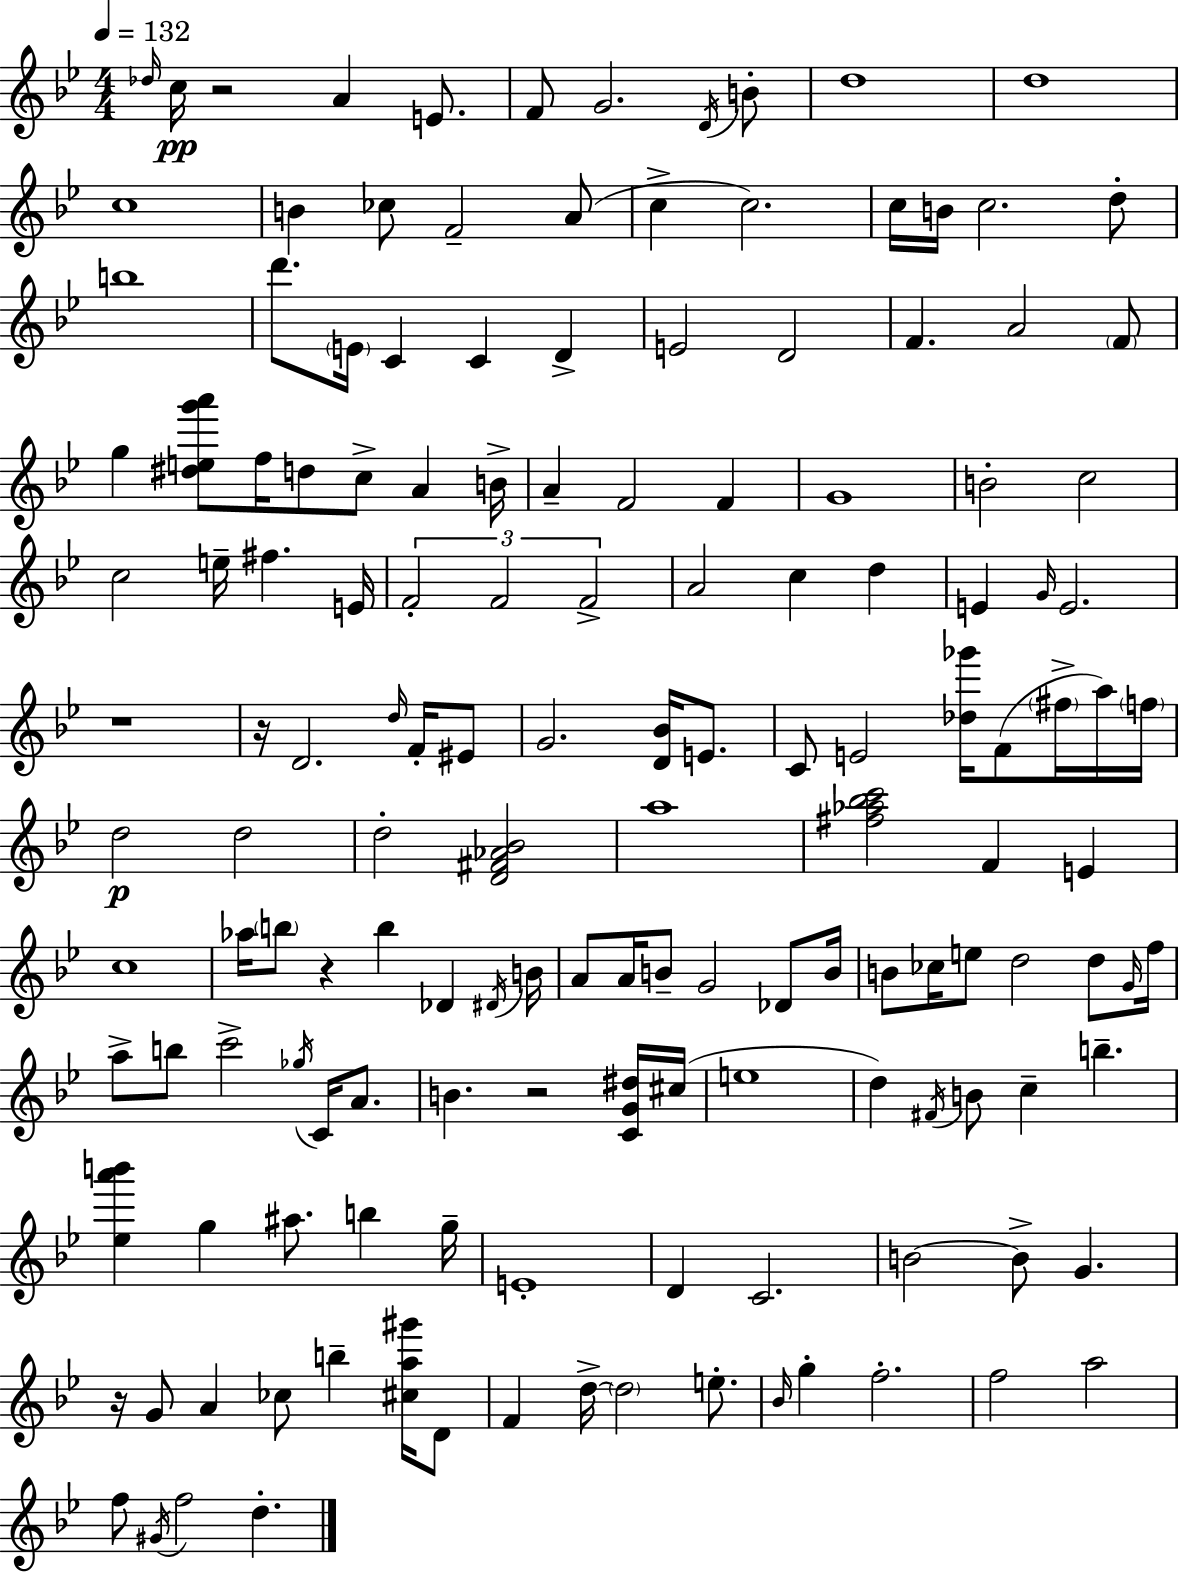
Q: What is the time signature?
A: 4/4